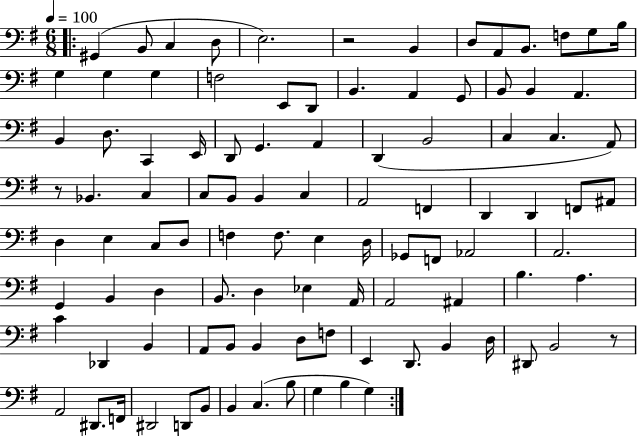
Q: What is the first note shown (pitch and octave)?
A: G#2